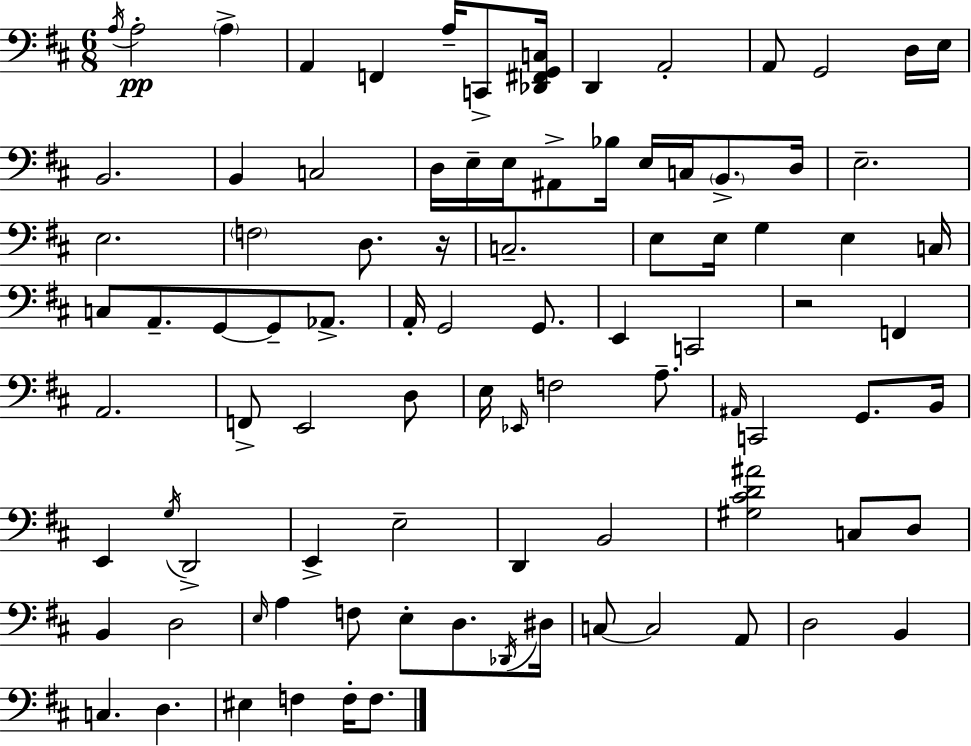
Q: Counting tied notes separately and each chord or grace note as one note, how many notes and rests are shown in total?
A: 91